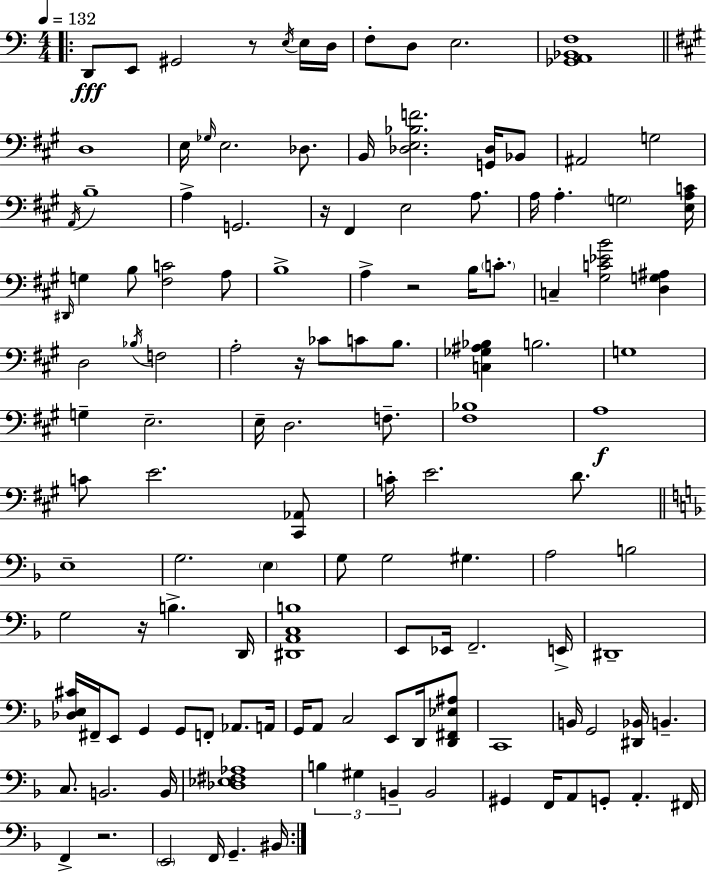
D2/e E2/e G#2/h R/e {E3/s} E3/s D3/s F3/e D3/e E3/h. [Gb2,A2,Bb2,F3]/w D3/w E3/s {Gb3/s} E3/h. Db3/e. B2/s [Db3,E3,Bb3,F4]/h. [G2,Db3]/s Bb2/e A#2/h G3/h {A2/s} B3/w A3/q G2/h. R/s F#2/q E3/h A3/e. A3/s A3/q. G3/h [E3,A3,C4]/s {D#2/s} G3/q B3/e [F#3,C4]/h A3/e B3/w A3/q R/h B3/s C4/e. C3/q [G#3,C4,Eb4,B4]/h [D3,G3,A#3]/q D3/h {Bb3/s} F3/h A3/h R/s Cb4/e C4/e B3/e. [C3,Gb3,A#3,Bb3]/q B3/h. G3/w G3/q E3/h. E3/s D3/h. F3/e. [F#3,Bb3]/w A3/w C4/e E4/h. [C#2,Ab2]/e C4/s E4/h. D4/e. E3/w G3/h. E3/q G3/e G3/h G#3/q. A3/h B3/h G3/h R/s B3/q. D2/s [D#2,A2,C3,B3]/w E2/e Eb2/s F2/h. E2/s D#2/w [Db3,E3,C#4]/s F#2/s E2/e G2/q G2/e F2/e Ab2/e. A2/s G2/s A2/e C3/h E2/e D2/s [D2,F#2,Eb3,A#3]/e C2/w B2/s G2/h [D#2,Bb2]/s B2/q. C3/e. B2/h. B2/s [Db3,Eb3,F#3,Ab3]/w 3(B3/q G#3/q B2/q) B2/h G#2/q F2/s A2/e G2/e A2/q. F#2/s F2/q R/h. E2/h F2/s G2/q. B#2/s